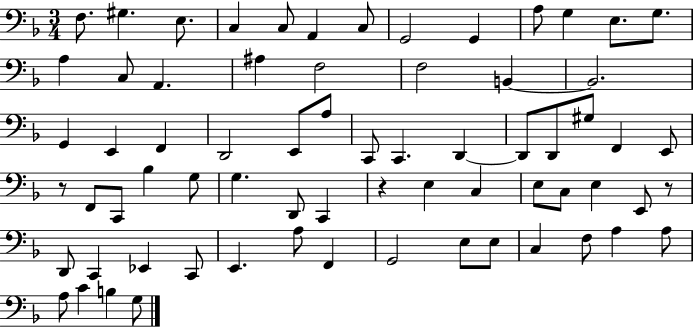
X:1
T:
M:3/4
L:1/8
K:F clef=bass
F,3/2 ^G,3 E,3/2 | C,2 C, A,,2 C, | G,,4 G,,2 | A, G,2 E,3/2 G,3/2 |
A,2 C, A,,3 | ^A,2 F,4 | F,4 =B,,2- | =B,,6 |
G,,2 E,,2 F,,2 | D,,4 E,, A, | C,, C,,3 D,,2- | D,, D,, ^G, F,,2 E,, |
z F,, C,, B,2 G, | G,3 D,, C,,2 | z2 E,2 C,2 | E, C, E,2 E,, z |
D,, C,,2 _E,,2 C,, | E,,3 A, F,,2 | G,,4 E, E, | C,2 F, A,2 A, |
A, C2 =B,2 G, |]